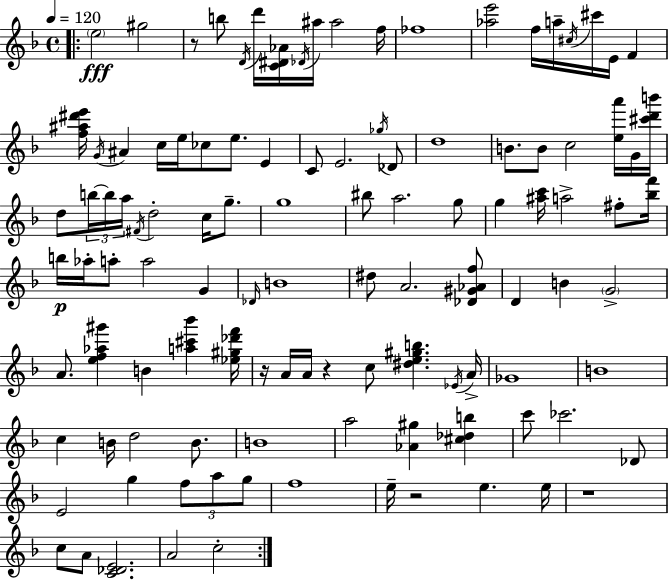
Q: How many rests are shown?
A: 5